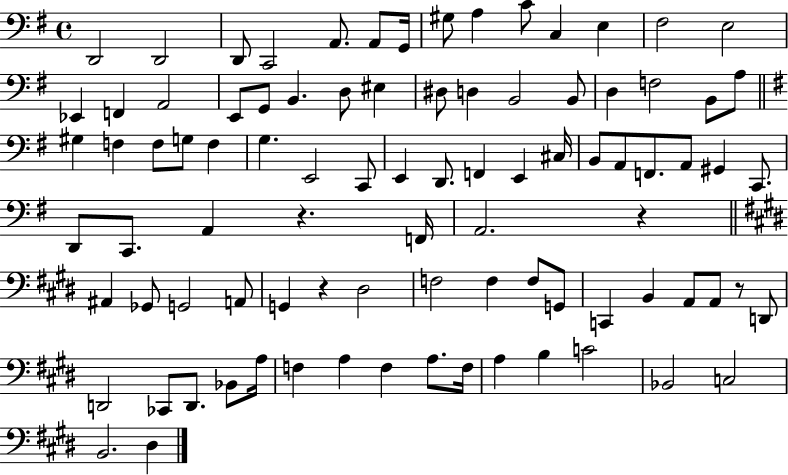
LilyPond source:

{
  \clef bass
  \time 4/4
  \defaultTimeSignature
  \key g \major
  d,2 d,2 | d,8 c,2 a,8. a,8 g,16 | gis8 a4 c'8 c4 e4 | fis2 e2 | \break ees,4 f,4 a,2 | e,8 g,8 b,4. d8 eis4 | dis8 d4 b,2 b,8 | d4 f2 b,8 a8 | \break \bar "||" \break \key e \minor gis4 f4 f8 g8 f4 | g4. e,2 c,8 | e,4 d,8. f,4 e,4 cis16 | b,8 a,8 f,8. a,8 gis,4 c,8. | \break d,8 c,8. a,4 r4. f,16 | a,2. r4 | \bar "||" \break \key e \major ais,4 ges,8 g,2 a,8 | g,4 r4 dis2 | f2 f4 f8 g,8 | c,4 b,4 a,8 a,8 r8 d,8 | \break d,2 ces,8 d,8. bes,8 a16 | f4 a4 f4 a8. f16 | a4 b4 c'2 | bes,2 c2 | \break b,2. dis4 | \bar "|."
}